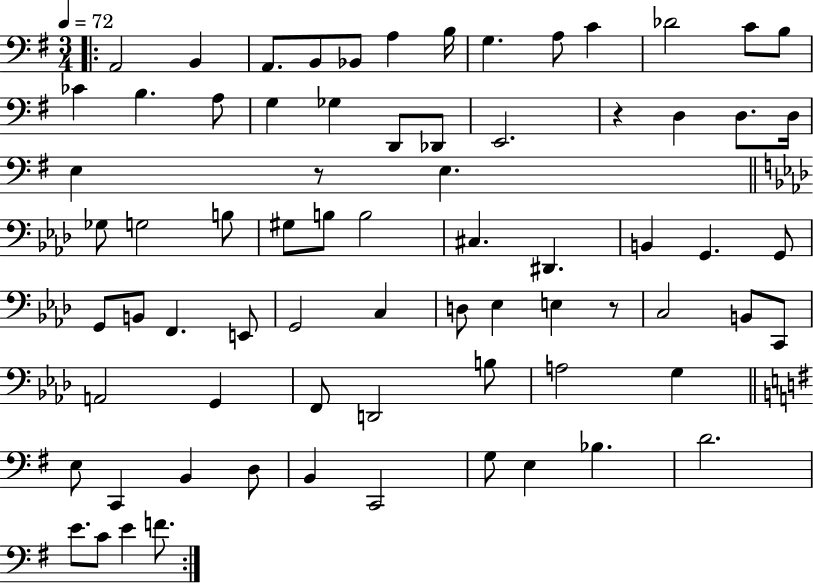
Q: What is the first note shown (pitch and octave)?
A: A2